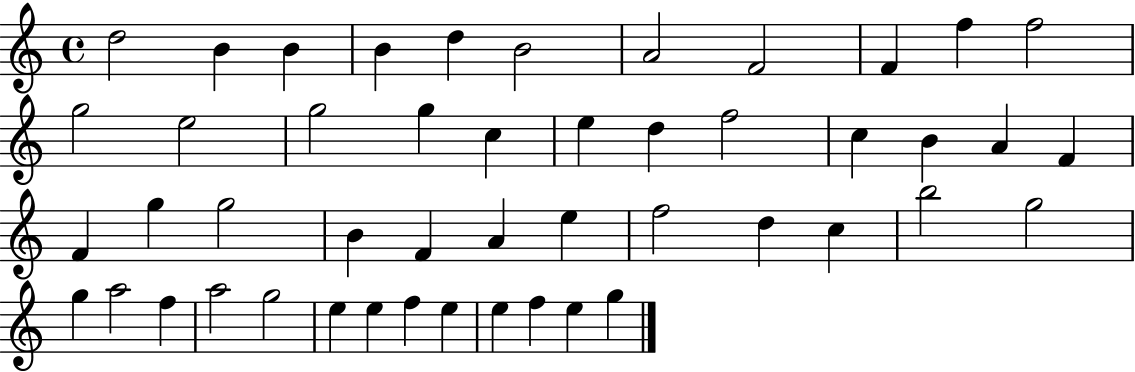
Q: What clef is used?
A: treble